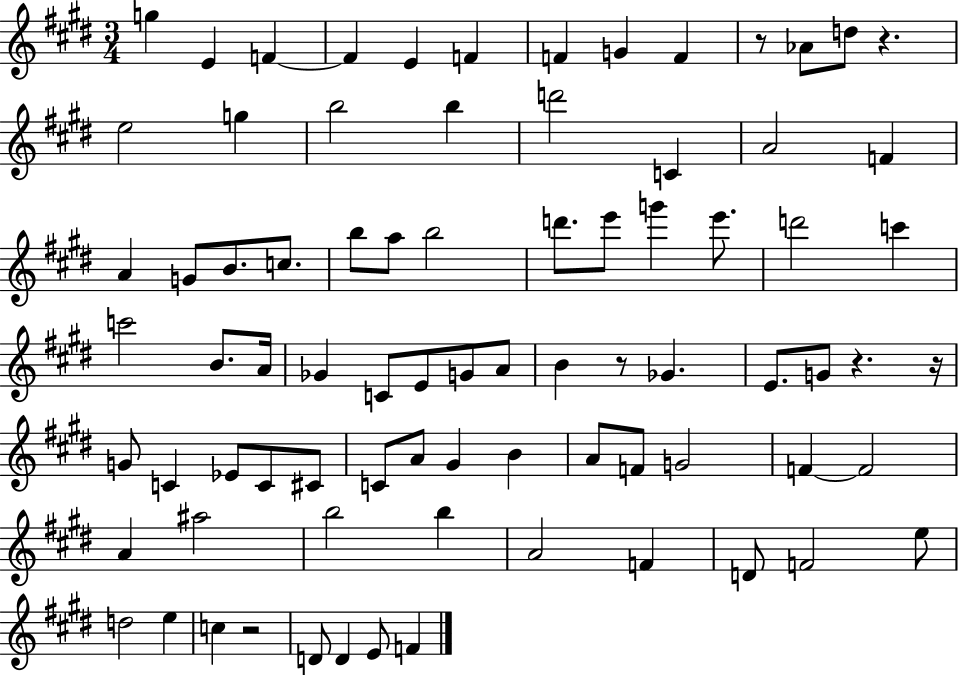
G5/q E4/q F4/q F4/q E4/q F4/q F4/q G4/q F4/q R/e Ab4/e D5/e R/q. E5/h G5/q B5/h B5/q D6/h C4/q A4/h F4/q A4/q G4/e B4/e. C5/e. B5/e A5/e B5/h D6/e. E6/e G6/q E6/e. D6/h C6/q C6/h B4/e. A4/s Gb4/q C4/e E4/e G4/e A4/e B4/q R/e Gb4/q. E4/e. G4/e R/q. R/s G4/e C4/q Eb4/e C4/e C#4/e C4/e A4/e G#4/q B4/q A4/e F4/e G4/h F4/q F4/h A4/q A#5/h B5/h B5/q A4/h F4/q D4/e F4/h E5/e D5/h E5/q C5/q R/h D4/e D4/q E4/e F4/q